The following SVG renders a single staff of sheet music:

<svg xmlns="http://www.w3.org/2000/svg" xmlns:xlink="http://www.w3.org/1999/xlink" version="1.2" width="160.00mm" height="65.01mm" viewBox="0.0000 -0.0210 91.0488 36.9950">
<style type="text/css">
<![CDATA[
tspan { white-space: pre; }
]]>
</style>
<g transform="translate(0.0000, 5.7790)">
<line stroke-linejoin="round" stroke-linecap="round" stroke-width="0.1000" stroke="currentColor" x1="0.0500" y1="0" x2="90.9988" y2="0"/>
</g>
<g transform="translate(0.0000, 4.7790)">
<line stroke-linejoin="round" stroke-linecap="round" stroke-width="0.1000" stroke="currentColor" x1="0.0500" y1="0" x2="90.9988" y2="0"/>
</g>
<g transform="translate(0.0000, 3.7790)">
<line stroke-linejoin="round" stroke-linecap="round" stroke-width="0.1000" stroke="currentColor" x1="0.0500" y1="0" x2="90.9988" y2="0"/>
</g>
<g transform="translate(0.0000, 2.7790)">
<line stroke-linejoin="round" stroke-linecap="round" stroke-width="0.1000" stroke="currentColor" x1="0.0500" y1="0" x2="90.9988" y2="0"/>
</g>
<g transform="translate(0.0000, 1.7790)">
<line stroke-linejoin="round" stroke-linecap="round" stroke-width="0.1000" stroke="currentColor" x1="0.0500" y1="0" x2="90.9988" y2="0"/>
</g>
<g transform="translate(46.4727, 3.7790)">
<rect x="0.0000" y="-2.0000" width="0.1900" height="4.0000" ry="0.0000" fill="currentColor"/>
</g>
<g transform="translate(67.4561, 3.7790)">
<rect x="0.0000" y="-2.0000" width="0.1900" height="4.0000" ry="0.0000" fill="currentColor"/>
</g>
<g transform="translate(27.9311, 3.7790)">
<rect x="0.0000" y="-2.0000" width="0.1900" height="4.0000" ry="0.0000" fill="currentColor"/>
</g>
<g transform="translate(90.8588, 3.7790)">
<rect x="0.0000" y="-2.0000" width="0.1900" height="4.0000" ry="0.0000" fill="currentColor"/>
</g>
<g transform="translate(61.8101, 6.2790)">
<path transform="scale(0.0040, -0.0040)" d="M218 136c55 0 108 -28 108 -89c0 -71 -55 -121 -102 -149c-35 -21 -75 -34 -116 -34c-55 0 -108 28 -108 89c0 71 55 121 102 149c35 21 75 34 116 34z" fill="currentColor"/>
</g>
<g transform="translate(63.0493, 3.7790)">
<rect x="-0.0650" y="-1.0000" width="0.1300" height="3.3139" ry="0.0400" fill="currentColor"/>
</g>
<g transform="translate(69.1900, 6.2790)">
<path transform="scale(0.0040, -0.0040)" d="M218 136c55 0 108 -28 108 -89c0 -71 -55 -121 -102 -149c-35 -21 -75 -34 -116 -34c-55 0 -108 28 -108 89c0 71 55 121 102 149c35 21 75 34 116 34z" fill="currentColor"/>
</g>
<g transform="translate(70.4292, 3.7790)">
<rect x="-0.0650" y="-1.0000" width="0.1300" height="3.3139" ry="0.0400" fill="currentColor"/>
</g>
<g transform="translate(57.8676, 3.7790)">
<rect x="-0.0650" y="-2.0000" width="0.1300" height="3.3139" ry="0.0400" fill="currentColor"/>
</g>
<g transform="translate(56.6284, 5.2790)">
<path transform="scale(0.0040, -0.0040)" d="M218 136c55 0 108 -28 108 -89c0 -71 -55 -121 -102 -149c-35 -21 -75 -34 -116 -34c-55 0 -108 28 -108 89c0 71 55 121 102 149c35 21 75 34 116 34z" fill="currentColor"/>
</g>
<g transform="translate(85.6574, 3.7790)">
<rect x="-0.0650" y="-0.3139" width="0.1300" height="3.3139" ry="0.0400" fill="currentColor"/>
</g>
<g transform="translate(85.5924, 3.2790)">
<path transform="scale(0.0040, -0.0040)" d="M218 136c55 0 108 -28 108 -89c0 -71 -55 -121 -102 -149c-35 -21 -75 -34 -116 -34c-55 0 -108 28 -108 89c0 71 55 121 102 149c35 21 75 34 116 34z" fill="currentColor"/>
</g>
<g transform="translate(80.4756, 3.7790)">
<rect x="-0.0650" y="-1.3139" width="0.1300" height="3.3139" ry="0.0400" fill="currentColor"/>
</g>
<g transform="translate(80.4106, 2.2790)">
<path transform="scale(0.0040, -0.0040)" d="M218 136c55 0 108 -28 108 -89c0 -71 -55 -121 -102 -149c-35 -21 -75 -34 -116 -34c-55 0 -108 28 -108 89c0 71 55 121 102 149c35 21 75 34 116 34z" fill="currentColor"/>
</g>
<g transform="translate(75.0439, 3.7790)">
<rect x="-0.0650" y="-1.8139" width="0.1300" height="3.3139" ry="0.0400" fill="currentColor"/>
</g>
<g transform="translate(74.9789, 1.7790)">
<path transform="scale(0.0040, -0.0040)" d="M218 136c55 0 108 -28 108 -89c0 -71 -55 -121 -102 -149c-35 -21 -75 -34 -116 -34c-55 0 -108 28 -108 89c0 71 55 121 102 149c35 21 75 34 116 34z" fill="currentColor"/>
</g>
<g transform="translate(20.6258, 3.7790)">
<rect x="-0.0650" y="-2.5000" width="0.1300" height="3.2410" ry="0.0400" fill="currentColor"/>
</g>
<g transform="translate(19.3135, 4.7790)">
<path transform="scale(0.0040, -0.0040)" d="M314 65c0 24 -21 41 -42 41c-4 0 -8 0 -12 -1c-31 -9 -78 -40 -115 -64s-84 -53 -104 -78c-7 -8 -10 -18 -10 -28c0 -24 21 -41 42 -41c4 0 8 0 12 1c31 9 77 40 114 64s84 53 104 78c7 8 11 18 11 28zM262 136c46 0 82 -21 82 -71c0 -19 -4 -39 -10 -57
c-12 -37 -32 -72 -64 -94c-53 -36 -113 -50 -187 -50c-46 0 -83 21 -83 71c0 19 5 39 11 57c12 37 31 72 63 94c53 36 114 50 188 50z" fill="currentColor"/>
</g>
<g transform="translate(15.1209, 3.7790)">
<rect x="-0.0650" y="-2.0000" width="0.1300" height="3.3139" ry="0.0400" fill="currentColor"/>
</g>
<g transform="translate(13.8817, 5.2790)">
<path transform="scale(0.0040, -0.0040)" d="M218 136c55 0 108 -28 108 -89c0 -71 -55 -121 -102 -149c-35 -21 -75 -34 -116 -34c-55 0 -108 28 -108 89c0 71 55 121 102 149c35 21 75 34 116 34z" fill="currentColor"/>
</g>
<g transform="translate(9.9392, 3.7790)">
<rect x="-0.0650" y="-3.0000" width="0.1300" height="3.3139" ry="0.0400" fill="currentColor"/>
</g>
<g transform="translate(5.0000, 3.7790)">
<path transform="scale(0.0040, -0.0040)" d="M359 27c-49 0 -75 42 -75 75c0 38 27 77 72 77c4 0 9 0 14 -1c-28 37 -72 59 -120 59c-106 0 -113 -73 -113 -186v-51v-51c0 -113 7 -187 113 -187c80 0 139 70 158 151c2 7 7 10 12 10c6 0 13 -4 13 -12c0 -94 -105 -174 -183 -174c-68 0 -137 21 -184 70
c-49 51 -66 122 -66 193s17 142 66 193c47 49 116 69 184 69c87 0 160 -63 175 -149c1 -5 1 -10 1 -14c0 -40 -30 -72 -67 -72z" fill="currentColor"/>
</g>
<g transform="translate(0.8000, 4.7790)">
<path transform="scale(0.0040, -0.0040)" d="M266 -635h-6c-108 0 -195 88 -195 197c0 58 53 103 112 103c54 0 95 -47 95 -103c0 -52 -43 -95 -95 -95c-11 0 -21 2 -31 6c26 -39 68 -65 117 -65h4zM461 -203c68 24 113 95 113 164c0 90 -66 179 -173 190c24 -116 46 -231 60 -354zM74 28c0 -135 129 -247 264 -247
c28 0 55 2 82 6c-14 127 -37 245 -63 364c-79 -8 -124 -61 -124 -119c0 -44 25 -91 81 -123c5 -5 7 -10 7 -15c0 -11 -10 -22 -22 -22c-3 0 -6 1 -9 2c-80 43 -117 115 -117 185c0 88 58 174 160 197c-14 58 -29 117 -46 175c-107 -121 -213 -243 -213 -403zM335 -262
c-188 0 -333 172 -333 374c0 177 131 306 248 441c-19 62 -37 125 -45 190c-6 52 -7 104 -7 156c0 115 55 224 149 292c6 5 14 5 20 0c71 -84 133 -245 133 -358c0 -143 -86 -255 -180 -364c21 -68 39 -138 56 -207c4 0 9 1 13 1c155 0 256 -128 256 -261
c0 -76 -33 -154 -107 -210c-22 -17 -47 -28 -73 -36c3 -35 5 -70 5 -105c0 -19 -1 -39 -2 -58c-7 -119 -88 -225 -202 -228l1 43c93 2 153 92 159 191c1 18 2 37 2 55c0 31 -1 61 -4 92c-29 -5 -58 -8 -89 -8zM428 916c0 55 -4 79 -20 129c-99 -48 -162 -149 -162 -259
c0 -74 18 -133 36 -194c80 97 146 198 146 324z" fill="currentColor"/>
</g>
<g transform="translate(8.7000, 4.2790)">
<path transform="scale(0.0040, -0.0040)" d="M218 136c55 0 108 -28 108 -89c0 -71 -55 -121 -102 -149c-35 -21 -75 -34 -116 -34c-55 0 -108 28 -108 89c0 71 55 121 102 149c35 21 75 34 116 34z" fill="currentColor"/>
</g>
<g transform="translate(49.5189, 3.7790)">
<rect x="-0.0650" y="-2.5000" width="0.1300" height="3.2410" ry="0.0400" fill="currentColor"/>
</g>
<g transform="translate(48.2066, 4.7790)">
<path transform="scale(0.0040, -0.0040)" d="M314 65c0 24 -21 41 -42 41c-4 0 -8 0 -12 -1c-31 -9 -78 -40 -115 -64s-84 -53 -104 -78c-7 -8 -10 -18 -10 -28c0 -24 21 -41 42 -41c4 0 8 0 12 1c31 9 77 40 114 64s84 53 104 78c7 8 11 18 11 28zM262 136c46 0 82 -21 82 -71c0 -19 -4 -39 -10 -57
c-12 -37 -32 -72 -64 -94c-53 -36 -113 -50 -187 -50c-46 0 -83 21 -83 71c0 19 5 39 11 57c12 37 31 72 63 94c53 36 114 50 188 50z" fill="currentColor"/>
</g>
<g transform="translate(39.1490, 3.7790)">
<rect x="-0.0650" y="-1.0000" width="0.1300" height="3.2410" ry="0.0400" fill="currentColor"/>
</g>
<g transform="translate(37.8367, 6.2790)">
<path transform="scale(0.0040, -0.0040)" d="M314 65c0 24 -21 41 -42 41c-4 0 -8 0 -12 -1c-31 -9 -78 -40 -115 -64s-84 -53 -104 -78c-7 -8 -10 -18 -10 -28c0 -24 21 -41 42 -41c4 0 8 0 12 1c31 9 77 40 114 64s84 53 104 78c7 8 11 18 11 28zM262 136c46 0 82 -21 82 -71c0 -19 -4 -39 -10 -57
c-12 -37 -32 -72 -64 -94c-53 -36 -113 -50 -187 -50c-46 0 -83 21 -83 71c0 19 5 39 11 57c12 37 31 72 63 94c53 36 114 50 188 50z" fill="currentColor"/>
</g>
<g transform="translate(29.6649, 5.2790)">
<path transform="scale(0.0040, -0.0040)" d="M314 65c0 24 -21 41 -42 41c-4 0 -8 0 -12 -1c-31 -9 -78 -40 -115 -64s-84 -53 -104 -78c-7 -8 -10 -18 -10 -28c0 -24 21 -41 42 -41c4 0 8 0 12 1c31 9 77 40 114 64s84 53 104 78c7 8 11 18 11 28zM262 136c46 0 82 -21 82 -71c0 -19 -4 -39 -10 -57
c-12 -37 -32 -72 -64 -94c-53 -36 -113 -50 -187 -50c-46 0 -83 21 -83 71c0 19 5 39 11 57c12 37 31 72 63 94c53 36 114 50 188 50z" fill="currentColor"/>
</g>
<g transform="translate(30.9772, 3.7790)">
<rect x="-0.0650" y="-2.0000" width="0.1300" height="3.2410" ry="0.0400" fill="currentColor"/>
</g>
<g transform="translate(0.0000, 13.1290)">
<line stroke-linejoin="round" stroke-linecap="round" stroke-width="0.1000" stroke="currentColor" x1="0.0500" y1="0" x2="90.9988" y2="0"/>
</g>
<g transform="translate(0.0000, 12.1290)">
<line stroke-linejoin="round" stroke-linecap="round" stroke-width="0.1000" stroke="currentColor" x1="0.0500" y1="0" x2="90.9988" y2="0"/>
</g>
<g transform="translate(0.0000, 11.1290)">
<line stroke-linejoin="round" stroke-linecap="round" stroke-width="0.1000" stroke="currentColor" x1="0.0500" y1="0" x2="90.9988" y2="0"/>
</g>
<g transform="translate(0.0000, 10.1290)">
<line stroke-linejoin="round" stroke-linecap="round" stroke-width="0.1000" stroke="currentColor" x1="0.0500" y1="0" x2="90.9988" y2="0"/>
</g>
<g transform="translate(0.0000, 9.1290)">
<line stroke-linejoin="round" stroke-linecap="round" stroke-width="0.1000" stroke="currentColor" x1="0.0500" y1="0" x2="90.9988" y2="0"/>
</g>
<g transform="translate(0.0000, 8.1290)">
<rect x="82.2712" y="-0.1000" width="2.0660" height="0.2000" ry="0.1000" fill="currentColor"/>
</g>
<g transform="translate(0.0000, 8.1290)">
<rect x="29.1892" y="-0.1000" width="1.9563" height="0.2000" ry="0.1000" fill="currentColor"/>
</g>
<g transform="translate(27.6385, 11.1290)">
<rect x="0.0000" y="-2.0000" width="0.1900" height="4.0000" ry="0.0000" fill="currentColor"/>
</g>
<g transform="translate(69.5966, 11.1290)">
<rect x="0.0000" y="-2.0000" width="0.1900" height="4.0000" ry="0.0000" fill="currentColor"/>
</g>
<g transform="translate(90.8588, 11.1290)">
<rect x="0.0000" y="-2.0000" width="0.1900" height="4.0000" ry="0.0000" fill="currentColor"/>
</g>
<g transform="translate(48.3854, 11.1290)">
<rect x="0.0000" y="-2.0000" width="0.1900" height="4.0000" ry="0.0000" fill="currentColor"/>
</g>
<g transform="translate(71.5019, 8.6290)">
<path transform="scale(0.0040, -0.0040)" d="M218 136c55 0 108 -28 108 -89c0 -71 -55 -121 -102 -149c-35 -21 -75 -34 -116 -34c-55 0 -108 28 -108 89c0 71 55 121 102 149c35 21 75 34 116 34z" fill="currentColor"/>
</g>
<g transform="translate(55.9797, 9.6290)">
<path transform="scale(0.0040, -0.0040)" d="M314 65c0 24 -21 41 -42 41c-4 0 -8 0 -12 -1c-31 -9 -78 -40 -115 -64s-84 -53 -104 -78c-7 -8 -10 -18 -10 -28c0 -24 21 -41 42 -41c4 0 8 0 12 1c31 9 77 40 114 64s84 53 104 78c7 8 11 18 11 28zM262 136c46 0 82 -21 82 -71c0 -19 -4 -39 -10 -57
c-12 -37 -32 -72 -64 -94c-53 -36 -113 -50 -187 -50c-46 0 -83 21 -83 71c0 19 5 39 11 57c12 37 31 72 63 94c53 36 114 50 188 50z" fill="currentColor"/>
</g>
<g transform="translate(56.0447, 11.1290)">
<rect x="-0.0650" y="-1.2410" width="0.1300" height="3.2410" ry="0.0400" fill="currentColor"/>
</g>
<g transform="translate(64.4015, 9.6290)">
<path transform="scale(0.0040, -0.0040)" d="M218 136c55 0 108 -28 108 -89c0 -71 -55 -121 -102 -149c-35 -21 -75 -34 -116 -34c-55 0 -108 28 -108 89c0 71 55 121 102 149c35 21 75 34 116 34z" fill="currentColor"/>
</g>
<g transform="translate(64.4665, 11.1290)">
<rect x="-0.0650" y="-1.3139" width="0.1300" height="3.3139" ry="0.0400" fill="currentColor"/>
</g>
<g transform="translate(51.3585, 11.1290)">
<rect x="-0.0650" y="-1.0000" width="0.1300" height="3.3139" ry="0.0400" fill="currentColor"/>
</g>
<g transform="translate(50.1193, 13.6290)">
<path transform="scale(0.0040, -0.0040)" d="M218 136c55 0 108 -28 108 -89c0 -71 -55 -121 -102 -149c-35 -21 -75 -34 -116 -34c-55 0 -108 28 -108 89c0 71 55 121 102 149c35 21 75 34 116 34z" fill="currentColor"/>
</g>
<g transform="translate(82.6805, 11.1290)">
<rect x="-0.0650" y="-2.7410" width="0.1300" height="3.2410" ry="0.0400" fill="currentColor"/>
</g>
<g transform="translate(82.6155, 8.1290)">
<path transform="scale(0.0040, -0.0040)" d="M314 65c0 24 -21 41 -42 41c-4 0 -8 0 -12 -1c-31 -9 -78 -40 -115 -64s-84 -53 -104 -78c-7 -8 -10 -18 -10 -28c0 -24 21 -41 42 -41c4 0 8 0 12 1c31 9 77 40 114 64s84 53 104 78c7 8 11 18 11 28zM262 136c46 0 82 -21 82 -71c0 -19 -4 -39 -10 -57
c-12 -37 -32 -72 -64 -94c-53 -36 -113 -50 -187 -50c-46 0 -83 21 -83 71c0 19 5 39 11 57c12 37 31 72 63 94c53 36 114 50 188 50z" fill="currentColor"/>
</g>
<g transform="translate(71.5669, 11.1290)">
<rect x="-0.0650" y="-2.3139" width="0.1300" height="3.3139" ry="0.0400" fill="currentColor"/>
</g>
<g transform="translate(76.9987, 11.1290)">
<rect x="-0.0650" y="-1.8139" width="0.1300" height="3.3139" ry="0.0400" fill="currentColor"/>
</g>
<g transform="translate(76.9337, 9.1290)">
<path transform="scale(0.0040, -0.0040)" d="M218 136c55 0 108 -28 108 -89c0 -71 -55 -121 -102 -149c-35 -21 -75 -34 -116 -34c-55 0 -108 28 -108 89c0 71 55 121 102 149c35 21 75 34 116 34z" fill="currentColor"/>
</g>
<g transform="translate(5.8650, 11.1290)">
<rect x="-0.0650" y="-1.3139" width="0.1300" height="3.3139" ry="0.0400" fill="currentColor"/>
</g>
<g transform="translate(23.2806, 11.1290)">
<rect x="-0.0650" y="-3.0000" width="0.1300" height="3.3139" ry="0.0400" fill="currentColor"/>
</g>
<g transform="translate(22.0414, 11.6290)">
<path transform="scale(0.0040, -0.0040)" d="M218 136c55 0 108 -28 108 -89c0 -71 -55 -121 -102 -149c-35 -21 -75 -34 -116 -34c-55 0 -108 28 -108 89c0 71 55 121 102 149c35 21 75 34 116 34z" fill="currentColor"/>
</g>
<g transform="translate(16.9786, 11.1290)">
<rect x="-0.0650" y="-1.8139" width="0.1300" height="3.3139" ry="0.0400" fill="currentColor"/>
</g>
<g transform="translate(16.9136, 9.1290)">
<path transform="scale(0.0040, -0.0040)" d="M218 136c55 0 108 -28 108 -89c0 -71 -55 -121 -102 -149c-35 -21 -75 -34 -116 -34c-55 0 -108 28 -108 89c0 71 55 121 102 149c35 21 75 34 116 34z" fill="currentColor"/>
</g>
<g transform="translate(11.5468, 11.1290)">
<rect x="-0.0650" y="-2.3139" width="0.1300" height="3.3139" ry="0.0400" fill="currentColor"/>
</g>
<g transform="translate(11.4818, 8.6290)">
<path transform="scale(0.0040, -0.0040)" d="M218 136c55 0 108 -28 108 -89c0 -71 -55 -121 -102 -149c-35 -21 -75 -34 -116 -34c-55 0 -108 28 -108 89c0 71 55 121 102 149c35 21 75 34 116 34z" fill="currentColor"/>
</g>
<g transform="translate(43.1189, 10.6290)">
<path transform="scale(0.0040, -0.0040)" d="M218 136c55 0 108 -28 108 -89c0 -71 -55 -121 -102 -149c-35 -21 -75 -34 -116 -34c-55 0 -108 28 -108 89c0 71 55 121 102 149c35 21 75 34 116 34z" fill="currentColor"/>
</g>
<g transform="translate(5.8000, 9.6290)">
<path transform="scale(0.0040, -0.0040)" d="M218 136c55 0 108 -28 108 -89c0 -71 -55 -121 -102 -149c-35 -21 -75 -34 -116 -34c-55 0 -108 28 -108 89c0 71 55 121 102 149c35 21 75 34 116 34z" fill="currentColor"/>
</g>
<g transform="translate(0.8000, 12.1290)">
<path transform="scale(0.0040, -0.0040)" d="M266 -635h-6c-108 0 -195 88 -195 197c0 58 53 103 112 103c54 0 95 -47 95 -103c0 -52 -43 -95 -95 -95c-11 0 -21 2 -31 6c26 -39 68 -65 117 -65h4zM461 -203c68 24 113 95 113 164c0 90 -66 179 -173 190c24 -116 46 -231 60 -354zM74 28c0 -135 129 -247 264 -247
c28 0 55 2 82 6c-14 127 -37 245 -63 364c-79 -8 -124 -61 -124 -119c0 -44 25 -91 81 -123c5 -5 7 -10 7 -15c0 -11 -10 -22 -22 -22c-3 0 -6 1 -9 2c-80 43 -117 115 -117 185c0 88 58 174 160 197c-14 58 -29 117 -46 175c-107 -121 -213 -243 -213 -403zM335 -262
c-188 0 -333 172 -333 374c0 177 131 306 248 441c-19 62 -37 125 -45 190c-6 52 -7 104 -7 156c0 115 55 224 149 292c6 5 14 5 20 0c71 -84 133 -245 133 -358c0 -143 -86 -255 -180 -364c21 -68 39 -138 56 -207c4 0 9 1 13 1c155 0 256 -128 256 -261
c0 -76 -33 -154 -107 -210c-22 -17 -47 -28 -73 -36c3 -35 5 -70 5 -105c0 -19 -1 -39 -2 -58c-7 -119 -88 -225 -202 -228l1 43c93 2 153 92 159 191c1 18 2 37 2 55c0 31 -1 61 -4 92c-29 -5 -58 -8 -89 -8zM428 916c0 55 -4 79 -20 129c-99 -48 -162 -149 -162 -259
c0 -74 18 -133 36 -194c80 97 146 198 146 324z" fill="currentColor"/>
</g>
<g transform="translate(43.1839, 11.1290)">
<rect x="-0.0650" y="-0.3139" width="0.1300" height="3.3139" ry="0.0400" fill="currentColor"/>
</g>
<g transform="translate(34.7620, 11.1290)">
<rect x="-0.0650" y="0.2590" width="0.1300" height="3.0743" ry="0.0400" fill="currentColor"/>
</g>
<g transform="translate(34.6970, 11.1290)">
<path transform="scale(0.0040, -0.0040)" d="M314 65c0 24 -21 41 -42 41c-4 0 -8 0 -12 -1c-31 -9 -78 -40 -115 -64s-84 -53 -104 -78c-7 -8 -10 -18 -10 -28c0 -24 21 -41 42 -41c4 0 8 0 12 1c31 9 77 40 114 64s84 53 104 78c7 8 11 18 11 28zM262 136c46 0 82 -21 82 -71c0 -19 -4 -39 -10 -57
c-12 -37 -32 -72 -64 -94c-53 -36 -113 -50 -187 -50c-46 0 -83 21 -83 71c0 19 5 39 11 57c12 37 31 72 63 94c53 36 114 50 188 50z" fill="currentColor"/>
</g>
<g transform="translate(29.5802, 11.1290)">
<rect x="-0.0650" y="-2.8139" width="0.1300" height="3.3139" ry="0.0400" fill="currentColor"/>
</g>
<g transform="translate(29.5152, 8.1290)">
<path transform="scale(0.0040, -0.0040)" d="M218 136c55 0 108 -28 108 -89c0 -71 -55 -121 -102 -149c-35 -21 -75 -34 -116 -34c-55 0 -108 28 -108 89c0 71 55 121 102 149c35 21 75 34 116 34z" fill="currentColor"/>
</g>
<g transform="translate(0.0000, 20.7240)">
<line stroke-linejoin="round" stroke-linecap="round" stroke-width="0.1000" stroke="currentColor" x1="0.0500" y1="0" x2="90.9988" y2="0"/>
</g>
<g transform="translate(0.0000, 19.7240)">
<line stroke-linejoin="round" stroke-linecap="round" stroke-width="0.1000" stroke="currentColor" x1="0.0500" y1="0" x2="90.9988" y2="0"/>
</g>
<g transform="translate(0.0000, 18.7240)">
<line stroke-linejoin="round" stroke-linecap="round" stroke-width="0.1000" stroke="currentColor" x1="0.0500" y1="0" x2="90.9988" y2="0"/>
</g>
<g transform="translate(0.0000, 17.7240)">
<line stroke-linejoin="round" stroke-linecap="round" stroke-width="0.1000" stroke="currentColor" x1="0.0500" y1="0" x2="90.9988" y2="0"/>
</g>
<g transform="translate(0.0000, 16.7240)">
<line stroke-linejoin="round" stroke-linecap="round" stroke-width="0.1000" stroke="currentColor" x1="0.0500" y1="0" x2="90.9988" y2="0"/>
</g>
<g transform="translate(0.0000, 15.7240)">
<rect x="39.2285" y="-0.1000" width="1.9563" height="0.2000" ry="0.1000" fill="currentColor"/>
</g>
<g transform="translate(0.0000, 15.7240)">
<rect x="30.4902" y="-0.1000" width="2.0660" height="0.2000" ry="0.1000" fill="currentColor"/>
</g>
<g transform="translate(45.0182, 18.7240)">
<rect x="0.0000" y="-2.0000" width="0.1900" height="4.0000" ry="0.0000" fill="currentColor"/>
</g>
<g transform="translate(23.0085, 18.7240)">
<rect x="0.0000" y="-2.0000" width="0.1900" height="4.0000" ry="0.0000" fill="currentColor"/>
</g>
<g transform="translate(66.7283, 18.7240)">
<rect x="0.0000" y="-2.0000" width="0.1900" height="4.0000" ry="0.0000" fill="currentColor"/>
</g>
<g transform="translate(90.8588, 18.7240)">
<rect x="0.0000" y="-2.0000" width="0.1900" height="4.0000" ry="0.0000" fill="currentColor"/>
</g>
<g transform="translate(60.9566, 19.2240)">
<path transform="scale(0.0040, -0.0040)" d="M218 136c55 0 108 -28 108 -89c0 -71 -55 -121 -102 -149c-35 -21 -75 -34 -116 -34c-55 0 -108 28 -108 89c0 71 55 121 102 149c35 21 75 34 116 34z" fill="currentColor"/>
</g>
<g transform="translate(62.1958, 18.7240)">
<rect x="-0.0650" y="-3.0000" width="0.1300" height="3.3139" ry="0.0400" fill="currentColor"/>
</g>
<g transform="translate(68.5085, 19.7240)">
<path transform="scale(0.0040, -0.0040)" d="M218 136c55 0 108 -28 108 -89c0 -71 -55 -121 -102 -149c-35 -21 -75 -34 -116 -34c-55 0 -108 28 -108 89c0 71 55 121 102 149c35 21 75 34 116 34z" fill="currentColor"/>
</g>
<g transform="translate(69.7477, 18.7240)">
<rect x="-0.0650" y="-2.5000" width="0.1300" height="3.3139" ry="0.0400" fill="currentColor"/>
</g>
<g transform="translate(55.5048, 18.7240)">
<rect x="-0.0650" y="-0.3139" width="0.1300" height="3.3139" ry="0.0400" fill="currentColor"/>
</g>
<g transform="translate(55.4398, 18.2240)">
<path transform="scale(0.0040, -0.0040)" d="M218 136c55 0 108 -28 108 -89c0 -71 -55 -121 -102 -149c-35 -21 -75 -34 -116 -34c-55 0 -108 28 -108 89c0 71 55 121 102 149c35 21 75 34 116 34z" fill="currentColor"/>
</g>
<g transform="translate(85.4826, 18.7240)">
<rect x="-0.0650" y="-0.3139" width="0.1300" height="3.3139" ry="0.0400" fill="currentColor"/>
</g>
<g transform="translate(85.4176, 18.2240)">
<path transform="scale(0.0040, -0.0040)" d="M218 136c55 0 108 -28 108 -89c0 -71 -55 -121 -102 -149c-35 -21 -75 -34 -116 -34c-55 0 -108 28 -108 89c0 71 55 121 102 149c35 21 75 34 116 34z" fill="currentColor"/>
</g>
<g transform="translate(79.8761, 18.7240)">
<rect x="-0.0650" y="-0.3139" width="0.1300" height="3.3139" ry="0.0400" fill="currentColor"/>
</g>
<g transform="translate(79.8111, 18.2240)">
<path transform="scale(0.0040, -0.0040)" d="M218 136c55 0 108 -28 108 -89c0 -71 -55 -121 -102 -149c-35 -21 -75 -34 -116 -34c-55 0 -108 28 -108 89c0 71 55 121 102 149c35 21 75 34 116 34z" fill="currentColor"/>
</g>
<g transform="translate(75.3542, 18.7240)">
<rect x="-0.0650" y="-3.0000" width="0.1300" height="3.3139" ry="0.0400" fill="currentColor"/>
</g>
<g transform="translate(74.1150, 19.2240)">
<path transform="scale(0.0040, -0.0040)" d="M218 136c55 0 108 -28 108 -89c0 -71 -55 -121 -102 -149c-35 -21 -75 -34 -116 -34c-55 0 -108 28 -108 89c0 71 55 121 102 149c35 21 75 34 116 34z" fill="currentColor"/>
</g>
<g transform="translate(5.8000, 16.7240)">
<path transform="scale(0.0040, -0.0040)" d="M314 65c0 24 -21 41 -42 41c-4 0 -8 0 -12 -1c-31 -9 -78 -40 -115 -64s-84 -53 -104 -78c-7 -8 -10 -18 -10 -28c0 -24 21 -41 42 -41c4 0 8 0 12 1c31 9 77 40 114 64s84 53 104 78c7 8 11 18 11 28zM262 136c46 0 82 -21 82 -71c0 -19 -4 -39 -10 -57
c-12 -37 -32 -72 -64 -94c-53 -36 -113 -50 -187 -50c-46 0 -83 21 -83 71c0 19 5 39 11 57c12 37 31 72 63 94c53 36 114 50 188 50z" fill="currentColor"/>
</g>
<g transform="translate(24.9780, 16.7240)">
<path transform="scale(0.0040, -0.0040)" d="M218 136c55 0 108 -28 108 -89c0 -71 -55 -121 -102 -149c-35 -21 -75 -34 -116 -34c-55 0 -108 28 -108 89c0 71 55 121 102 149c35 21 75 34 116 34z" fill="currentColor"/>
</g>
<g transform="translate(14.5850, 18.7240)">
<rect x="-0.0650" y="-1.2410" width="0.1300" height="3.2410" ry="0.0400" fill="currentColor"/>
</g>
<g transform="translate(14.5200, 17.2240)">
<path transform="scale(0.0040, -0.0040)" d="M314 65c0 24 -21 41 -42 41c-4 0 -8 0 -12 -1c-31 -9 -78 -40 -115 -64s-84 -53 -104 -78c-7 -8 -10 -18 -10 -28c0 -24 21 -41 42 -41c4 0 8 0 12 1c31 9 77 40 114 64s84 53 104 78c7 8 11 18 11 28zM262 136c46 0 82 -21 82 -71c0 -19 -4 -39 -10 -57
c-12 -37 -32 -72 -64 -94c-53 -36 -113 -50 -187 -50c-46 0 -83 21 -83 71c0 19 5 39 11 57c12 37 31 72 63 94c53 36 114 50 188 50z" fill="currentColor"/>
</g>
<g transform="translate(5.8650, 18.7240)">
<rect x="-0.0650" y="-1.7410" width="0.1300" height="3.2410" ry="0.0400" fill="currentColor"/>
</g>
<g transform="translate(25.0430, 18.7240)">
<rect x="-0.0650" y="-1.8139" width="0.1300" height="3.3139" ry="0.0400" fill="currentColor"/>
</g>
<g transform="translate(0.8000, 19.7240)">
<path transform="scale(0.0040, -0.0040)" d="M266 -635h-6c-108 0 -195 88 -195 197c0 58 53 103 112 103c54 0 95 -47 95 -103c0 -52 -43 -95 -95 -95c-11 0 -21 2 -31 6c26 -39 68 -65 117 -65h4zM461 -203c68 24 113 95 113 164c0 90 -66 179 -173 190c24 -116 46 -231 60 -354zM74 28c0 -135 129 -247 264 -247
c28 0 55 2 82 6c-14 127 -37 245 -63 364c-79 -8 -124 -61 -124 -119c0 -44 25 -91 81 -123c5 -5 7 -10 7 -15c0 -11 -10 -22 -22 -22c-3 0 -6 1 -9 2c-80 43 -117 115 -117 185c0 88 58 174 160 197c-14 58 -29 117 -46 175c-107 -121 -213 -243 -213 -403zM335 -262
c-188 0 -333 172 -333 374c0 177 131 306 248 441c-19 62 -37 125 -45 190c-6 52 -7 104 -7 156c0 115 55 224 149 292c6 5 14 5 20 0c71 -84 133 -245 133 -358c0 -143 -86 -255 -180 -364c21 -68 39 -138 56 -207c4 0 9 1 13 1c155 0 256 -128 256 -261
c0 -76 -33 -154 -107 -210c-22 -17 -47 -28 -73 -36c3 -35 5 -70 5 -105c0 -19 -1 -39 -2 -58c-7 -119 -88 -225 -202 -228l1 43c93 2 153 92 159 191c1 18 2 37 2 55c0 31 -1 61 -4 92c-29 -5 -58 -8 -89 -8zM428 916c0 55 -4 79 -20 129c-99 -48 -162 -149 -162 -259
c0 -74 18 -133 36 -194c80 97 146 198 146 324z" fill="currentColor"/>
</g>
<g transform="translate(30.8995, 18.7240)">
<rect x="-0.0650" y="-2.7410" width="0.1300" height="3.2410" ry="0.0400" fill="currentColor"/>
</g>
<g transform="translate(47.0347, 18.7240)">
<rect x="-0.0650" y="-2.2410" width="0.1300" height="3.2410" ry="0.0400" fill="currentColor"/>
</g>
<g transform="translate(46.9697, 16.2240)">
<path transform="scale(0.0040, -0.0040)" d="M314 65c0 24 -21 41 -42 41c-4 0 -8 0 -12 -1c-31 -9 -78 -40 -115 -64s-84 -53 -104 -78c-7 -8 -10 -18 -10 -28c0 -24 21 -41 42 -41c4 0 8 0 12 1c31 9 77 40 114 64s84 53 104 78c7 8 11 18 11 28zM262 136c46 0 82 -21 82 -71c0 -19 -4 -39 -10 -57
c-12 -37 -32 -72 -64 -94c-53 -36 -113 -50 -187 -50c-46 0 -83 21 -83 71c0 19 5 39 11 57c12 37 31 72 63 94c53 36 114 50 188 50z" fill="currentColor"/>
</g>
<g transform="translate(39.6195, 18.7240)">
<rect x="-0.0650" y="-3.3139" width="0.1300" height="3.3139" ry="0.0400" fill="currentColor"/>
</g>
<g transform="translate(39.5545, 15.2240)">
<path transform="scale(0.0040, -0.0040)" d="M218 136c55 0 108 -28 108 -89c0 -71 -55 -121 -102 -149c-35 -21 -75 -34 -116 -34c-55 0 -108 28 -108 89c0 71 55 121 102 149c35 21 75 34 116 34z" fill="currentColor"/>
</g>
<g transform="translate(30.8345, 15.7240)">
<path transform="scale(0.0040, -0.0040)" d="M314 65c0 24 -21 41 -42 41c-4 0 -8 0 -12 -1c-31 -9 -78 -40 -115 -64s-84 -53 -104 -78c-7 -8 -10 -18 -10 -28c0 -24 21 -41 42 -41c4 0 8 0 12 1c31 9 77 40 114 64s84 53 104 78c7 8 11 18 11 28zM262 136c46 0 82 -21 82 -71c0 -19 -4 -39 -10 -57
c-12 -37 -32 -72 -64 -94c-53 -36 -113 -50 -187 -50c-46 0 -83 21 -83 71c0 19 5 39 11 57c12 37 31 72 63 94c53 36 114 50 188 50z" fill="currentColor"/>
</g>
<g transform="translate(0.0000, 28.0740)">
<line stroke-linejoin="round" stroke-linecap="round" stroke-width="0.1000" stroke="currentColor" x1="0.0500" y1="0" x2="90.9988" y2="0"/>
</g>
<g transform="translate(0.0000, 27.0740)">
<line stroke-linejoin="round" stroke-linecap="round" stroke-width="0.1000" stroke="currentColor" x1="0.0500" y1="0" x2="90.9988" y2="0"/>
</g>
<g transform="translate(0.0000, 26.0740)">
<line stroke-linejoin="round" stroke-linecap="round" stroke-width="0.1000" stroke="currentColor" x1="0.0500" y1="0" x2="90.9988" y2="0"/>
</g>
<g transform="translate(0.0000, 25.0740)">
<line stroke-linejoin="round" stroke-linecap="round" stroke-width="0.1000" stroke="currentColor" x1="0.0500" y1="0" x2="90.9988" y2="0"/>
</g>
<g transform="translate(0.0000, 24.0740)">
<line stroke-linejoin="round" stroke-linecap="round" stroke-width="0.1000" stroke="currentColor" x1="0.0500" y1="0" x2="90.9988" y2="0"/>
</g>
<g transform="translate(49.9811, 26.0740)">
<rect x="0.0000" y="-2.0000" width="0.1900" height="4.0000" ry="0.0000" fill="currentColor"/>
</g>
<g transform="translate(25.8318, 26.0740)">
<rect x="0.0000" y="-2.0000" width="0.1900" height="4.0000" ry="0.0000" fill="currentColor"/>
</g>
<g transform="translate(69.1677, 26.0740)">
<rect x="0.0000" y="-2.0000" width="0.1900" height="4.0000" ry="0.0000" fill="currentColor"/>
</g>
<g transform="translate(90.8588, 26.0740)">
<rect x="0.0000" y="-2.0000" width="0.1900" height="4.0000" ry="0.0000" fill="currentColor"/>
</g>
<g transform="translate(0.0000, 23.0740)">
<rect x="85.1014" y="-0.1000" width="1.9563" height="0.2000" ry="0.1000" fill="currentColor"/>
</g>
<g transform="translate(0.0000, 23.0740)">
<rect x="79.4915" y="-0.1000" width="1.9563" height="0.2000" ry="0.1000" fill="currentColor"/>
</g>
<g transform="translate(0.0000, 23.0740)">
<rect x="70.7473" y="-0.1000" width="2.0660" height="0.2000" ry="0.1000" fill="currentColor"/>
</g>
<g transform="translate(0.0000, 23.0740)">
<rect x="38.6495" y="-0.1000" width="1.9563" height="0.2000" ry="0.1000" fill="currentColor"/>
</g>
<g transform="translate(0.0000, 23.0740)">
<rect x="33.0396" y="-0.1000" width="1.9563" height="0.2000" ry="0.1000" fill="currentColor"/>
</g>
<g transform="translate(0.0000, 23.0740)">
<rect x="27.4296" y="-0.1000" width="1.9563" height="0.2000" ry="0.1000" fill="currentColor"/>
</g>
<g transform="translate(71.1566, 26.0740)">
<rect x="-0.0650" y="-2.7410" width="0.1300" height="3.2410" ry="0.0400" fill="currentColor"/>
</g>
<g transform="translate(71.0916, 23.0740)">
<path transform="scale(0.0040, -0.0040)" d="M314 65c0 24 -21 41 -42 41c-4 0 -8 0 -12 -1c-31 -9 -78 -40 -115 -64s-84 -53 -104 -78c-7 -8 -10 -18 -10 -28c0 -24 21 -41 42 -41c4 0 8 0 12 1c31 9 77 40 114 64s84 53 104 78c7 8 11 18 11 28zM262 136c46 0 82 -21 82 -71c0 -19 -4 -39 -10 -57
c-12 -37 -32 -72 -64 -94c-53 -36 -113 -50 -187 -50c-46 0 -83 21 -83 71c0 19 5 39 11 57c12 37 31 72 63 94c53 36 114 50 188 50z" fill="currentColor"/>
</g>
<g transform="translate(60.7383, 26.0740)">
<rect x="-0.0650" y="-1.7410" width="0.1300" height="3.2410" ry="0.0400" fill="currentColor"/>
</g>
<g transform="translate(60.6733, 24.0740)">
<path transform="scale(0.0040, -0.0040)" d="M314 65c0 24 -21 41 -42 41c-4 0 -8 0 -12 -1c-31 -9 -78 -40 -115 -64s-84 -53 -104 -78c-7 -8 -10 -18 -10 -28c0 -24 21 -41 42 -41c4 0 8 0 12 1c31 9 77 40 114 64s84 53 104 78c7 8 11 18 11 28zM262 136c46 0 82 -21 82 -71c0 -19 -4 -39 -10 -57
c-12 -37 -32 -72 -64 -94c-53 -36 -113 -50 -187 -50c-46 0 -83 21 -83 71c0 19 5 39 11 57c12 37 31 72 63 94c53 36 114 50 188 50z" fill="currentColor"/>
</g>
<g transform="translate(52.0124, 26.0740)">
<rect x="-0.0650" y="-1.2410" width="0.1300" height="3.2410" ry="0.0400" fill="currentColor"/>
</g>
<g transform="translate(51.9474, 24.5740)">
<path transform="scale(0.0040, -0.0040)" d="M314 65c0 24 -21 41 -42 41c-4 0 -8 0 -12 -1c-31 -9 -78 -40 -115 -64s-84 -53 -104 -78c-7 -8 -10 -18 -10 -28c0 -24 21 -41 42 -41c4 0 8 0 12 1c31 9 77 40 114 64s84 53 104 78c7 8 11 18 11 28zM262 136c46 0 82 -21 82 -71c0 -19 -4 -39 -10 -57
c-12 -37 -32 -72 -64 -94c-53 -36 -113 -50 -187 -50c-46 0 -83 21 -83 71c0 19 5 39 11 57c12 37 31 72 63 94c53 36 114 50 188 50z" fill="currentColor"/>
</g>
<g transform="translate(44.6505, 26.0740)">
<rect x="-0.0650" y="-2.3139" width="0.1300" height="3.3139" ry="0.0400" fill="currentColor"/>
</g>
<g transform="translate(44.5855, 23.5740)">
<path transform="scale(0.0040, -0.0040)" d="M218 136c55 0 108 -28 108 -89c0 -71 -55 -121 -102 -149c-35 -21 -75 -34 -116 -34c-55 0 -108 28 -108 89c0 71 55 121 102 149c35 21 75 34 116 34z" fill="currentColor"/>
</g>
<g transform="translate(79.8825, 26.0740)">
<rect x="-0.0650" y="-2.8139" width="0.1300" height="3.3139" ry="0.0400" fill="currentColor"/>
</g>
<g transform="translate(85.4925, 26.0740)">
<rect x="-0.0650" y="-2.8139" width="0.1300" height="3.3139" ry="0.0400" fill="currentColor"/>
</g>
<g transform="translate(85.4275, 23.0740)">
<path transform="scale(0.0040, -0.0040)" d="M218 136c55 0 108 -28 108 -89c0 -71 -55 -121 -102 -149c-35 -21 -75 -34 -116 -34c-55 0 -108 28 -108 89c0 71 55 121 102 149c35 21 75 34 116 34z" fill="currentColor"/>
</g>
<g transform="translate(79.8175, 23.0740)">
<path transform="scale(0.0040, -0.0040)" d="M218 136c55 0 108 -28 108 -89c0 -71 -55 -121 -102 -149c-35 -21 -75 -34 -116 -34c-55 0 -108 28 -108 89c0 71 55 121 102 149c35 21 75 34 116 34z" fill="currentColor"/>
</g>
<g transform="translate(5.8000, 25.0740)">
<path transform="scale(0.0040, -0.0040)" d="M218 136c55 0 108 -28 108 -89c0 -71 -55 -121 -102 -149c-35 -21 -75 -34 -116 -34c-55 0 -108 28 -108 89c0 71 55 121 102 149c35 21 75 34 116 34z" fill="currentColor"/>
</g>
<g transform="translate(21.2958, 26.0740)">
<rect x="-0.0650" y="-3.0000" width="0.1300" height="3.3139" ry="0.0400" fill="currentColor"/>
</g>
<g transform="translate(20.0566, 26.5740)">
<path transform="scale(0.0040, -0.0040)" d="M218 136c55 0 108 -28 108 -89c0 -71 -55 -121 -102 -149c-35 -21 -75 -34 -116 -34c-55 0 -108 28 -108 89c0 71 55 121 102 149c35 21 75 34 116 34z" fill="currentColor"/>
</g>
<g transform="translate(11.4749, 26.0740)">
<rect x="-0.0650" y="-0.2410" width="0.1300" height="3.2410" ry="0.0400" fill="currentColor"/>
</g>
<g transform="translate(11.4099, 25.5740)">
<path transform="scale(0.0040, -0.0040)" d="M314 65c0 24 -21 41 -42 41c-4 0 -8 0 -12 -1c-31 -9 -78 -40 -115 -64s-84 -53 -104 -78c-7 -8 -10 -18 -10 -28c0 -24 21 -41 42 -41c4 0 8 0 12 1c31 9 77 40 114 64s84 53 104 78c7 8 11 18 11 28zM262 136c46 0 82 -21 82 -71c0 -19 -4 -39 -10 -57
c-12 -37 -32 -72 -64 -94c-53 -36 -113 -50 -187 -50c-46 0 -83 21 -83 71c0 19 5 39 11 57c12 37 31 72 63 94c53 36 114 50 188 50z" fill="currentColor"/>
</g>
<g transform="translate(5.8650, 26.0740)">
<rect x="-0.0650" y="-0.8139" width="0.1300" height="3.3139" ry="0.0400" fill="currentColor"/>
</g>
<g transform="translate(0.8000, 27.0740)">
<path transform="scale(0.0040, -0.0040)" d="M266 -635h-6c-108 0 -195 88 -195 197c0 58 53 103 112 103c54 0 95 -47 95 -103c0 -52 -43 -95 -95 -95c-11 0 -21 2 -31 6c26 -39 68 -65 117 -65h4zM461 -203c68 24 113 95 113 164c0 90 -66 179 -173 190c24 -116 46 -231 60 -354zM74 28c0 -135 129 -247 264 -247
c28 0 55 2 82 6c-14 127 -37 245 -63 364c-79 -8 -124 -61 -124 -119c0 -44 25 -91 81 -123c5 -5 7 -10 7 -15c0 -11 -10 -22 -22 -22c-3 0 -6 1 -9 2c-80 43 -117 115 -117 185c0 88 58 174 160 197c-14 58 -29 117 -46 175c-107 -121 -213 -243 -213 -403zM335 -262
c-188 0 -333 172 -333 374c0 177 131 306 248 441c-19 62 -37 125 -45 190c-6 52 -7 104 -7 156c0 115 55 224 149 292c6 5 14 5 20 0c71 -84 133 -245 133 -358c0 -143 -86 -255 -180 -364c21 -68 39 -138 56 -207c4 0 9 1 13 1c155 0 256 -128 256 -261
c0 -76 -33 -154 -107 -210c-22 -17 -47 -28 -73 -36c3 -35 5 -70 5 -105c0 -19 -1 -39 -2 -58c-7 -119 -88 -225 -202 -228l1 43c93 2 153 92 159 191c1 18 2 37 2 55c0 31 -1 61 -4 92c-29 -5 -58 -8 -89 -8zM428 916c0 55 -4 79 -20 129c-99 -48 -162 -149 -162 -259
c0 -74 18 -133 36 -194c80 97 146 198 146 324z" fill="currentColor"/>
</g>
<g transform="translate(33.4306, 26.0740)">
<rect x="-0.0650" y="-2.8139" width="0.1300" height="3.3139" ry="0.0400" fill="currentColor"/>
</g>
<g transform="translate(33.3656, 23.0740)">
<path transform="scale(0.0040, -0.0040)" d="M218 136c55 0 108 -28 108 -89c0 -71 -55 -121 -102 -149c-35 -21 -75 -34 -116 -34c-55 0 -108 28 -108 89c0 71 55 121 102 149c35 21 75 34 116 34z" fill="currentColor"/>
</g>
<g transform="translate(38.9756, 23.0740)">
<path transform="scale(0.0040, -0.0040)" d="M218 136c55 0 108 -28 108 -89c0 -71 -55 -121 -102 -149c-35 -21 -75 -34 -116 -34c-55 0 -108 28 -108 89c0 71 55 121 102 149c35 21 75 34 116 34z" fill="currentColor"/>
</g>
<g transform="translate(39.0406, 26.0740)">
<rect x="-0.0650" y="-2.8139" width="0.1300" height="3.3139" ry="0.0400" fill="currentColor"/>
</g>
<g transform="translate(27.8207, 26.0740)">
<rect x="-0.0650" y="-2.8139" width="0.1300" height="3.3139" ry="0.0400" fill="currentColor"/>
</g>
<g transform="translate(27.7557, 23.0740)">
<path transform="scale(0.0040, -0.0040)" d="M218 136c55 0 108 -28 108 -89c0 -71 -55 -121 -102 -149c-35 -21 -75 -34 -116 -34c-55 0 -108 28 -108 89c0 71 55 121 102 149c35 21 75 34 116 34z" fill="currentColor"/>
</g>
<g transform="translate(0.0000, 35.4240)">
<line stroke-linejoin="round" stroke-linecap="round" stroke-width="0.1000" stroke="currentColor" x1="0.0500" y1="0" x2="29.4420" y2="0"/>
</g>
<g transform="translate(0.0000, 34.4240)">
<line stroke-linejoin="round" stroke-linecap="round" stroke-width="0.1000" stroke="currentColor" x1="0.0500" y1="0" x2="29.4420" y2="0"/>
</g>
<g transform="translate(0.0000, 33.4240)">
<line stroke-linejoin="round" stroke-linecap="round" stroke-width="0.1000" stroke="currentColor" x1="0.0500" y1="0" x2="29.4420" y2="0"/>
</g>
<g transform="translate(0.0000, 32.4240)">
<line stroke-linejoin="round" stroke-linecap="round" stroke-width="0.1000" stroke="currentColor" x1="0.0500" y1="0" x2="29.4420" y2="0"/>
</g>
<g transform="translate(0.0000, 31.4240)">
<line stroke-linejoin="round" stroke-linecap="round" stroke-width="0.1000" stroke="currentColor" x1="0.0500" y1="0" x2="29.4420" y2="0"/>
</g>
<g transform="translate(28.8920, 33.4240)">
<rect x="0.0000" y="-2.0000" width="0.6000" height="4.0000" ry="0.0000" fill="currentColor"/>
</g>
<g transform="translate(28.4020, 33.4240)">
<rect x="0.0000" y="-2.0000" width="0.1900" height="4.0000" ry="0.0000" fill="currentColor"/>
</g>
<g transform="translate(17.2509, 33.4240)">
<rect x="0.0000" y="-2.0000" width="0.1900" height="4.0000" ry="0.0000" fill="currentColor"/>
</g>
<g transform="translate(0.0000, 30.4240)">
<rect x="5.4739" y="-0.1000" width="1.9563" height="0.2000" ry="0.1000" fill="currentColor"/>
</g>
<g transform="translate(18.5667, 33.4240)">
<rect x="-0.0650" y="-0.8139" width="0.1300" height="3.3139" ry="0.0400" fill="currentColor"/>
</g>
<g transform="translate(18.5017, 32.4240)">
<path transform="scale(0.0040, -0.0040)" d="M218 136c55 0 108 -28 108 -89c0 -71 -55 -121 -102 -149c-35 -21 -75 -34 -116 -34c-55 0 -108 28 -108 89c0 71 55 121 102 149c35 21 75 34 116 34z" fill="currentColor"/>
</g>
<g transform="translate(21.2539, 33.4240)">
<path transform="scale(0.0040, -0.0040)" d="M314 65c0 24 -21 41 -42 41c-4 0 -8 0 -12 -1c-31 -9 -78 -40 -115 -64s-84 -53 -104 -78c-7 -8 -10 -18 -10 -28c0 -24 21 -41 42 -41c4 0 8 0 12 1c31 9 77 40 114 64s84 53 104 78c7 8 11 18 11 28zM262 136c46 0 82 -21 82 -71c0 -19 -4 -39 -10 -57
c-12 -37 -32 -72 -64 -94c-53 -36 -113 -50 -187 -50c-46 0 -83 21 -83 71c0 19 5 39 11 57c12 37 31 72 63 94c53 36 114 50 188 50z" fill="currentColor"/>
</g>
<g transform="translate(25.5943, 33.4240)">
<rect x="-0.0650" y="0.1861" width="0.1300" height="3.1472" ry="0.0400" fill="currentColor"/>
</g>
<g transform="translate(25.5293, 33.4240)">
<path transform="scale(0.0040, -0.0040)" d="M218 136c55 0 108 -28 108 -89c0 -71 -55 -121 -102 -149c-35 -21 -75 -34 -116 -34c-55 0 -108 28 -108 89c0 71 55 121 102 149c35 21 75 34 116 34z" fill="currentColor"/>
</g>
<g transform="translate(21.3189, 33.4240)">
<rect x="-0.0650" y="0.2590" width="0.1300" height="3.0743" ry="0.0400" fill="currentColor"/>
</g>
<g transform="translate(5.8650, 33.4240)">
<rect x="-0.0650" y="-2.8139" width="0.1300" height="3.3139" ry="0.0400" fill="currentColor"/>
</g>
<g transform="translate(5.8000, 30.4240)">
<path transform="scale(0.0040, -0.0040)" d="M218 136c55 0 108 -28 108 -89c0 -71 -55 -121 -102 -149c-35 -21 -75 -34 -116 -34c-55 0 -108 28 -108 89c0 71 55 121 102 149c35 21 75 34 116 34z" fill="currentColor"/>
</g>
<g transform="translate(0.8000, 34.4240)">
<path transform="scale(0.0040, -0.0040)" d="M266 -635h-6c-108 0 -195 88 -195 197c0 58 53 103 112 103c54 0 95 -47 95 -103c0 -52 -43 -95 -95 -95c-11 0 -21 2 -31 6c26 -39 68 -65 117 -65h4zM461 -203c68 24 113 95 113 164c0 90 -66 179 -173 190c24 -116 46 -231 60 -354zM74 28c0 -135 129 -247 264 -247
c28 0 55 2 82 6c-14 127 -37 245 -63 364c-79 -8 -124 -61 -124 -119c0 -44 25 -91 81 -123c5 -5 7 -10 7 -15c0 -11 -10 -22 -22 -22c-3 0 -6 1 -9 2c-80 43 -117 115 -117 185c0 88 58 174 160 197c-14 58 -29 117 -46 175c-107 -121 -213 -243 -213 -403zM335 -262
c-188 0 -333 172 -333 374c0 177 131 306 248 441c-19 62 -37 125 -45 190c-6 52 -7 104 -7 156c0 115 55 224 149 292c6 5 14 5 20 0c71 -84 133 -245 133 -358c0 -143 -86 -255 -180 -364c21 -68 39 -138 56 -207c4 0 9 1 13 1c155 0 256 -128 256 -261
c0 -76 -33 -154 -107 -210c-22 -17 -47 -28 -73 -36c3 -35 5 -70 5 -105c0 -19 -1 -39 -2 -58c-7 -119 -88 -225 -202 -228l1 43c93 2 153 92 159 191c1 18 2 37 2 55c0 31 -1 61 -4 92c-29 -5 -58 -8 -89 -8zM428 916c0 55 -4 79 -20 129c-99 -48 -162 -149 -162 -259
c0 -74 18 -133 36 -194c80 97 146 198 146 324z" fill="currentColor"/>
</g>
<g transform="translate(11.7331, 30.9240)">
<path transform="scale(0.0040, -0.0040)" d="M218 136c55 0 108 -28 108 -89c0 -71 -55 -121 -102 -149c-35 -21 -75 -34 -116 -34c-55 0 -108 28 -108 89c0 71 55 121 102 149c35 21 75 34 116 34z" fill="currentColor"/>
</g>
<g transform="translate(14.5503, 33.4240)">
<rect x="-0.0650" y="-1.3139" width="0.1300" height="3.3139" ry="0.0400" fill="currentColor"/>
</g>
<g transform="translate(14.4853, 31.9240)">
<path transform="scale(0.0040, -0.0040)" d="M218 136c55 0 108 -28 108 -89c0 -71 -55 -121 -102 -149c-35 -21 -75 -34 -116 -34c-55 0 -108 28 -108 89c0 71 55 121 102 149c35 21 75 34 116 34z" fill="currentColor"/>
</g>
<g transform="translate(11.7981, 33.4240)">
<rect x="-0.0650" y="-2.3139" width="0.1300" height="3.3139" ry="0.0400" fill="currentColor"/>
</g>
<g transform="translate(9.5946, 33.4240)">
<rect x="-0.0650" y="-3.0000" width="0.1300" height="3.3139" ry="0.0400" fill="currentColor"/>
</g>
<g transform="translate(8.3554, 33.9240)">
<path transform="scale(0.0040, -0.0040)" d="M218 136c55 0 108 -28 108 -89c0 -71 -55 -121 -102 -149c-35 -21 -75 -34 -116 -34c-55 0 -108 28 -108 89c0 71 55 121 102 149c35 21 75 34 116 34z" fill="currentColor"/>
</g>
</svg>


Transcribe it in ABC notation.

X:1
T:
M:C
L:1/8
K:C
A2 F2 G4 | F4 D4 | G4 F2 D2 | D2 f2 e2 c2 |
e2 g2 f2 A2 | a2 B4 c2 | D2 e4 e2 | g2 f2 a4 |
f4 e4 | f2 a4 b2 | g4 c2 A2 | G2 A2 c2 c2 |
d2 c4 A2 | a2 a2 a2 g2 | e4 f4 | a4 a2 a2 |
a2 A2 g2 e2 | d2 B4 B2 |]